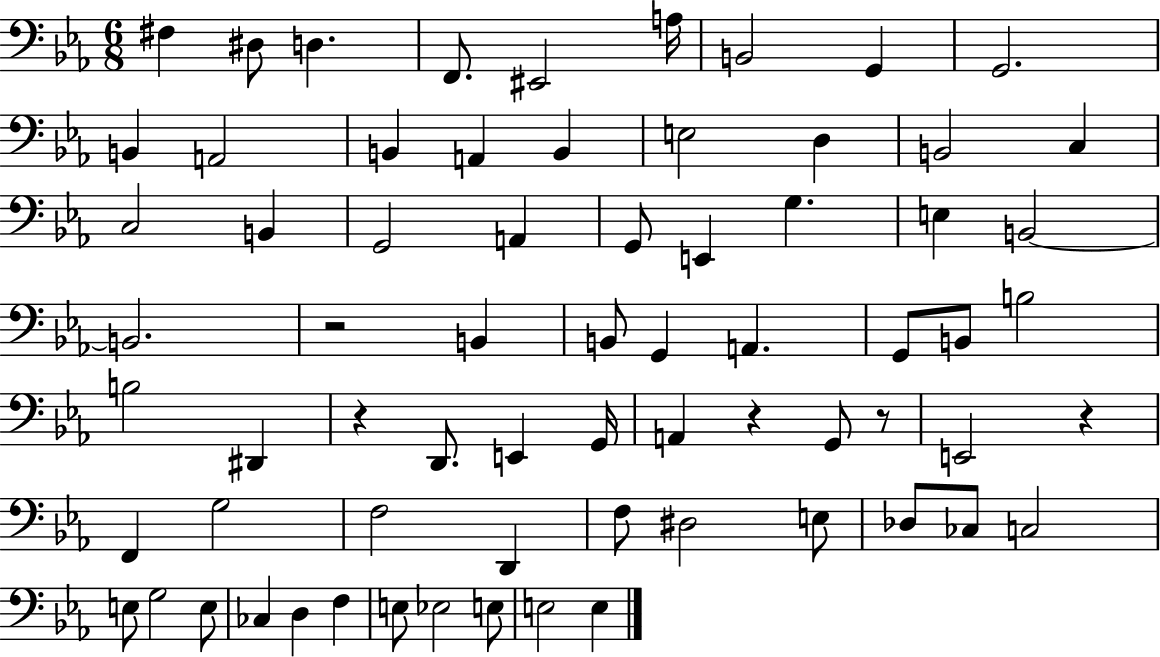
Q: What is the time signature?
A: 6/8